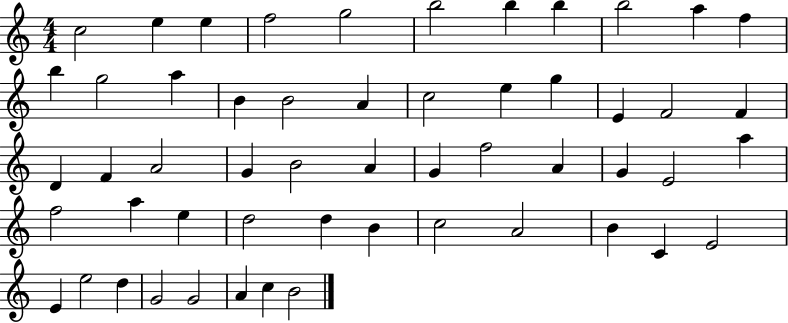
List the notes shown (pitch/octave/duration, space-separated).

C5/h E5/q E5/q F5/h G5/h B5/h B5/q B5/q B5/h A5/q F5/q B5/q G5/h A5/q B4/q B4/h A4/q C5/h E5/q G5/q E4/q F4/h F4/q D4/q F4/q A4/h G4/q B4/h A4/q G4/q F5/h A4/q G4/q E4/h A5/q F5/h A5/q E5/q D5/h D5/q B4/q C5/h A4/h B4/q C4/q E4/h E4/q E5/h D5/q G4/h G4/h A4/q C5/q B4/h